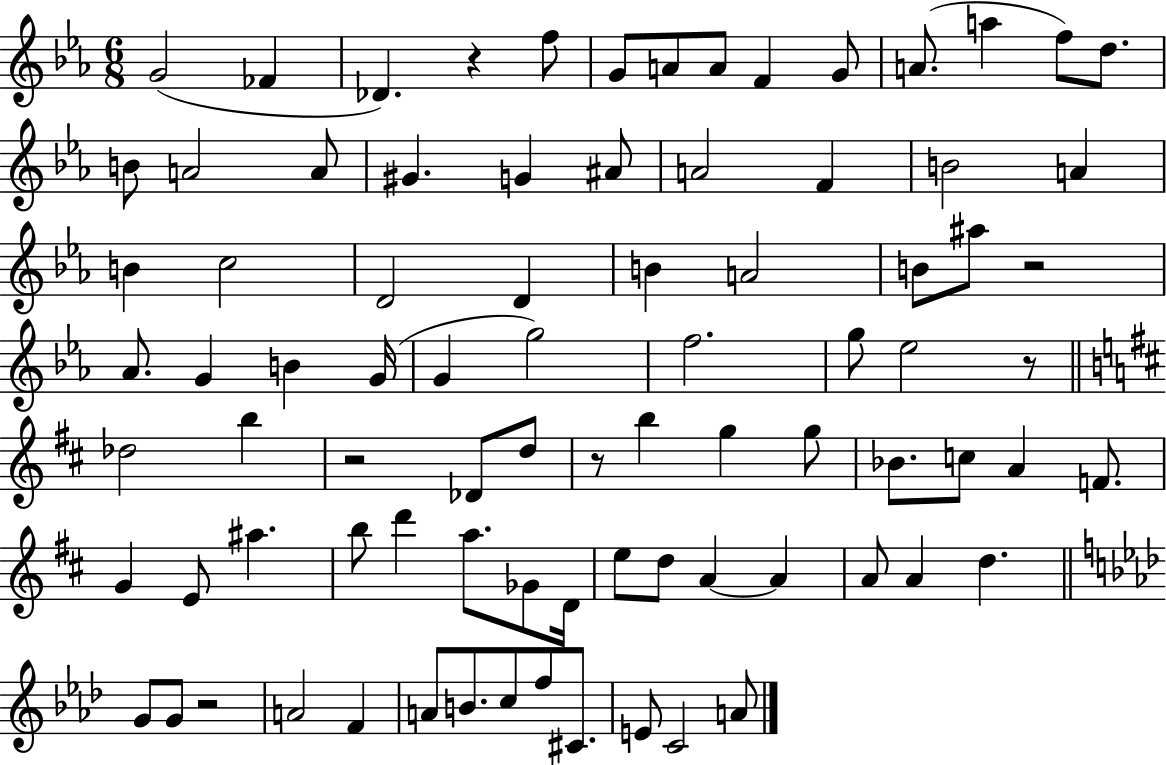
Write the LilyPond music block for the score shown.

{
  \clef treble
  \numericTimeSignature
  \time 6/8
  \key ees \major
  g'2( fes'4 | des'4.) r4 f''8 | g'8 a'8 a'8 f'4 g'8 | a'8.( a''4 f''8) d''8. | \break b'8 a'2 a'8 | gis'4. g'4 ais'8 | a'2 f'4 | b'2 a'4 | \break b'4 c''2 | d'2 d'4 | b'4 a'2 | b'8 ais''8 r2 | \break aes'8. g'4 b'4 g'16( | g'4 g''2) | f''2. | g''8 ees''2 r8 | \break \bar "||" \break \key b \minor des''2 b''4 | r2 des'8 d''8 | r8 b''4 g''4 g''8 | bes'8. c''8 a'4 f'8. | \break g'4 e'8 ais''4. | b''8 d'''4 a''8. ges'8 d'16 | e''8 d''8 a'4~ a'4 | a'8 a'4 d''4. | \break \bar "||" \break \key aes \major g'8 g'8 r2 | a'2 f'4 | a'8 b'8. c''8 f''8 cis'8. | e'8 c'2 a'8 | \break \bar "|."
}